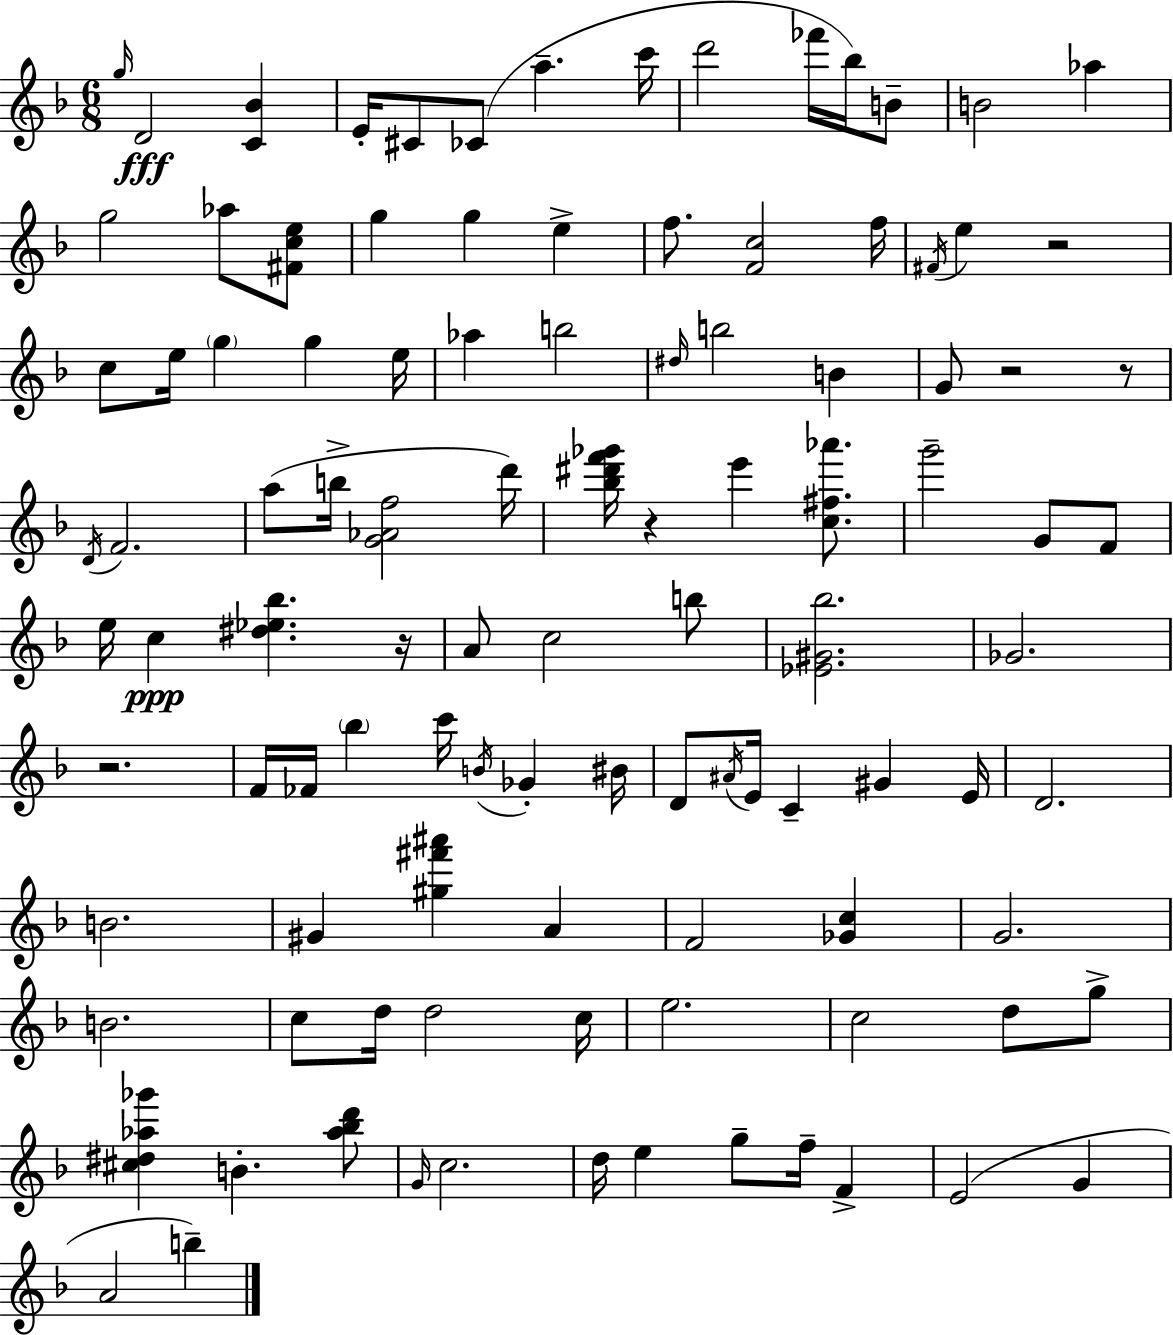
{
  \clef treble
  \numericTimeSignature
  \time 6/8
  \key f \major
  \grace { g''16 }\fff d'2 <c' bes'>4 | e'16-. cis'8 ces'8( a''4.-- c'''16 | d'''2 fes'''16 bes''16) b'8-- | b'2 aes''4 | \break g''2 aes''8 <fis' c'' e''>8 | g''4 g''4 e''4-> | f''8. <f' c''>2 f''16 | \acciaccatura { fis'16 } e''4 r2 | \break c''8 e''16 \parenthesize g''4 g''4 e''16 | aes''4 b''2 | \grace { dis''16 } b''2 b'4 | g'8 r2 r8 | \break \acciaccatura { d'16 } f'2. | a''8( b''16-> <g' aes' f''>2 d'''16) | <bes'' dis''' f''' ges'''>16 r4 e'''4 <c'' fis'' aes'''>8. | g'''2-- g'8 f'8 | \break e''16 c''4\ppp <dis'' ees'' bes''>4. r16 | a'8 c''2 b''8 | <ees' gis' bes''>2. | ges'2. | \break r2. | f'16 fes'16 \parenthesize bes''4 c'''16 \acciaccatura { b'16 } ges'4-. bis'16 | d'8 \acciaccatura { ais'16 } e'16 c'4-- gis'4 e'16 | d'2. | \break b'2. | gis'4 <gis'' fis''' ais'''>4 a'4 | f'2 <ges' c''>4 | g'2. | \break b'2. | c''8 d''16 d''2 c''16 | e''2. | c''2 d''8 g''8-> | \break <cis'' dis'' aes'' ges'''>4 b'4.-. <aes'' bes'' d'''>8 | \grace { g'16 } c''2. | d''16 e''4 g''8-- f''16-- f'4-> | e'2( g'4 | \break a'2 b''4--) | \bar "|."
}